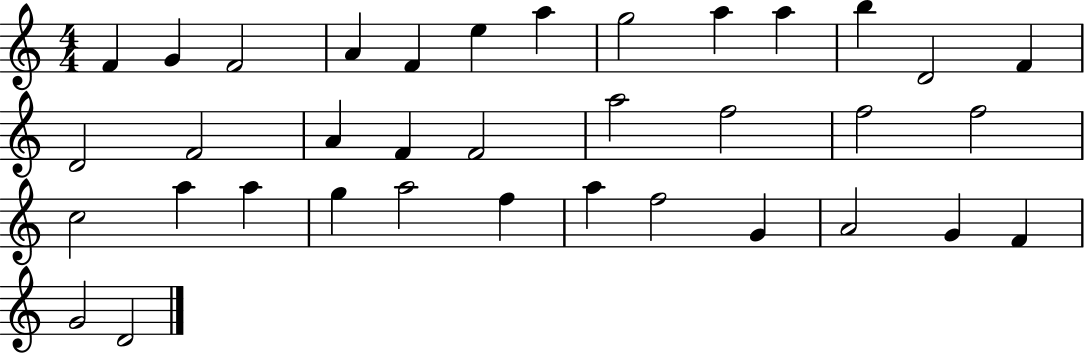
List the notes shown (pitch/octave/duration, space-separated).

F4/q G4/q F4/h A4/q F4/q E5/q A5/q G5/h A5/q A5/q B5/q D4/h F4/q D4/h F4/h A4/q F4/q F4/h A5/h F5/h F5/h F5/h C5/h A5/q A5/q G5/q A5/h F5/q A5/q F5/h G4/q A4/h G4/q F4/q G4/h D4/h